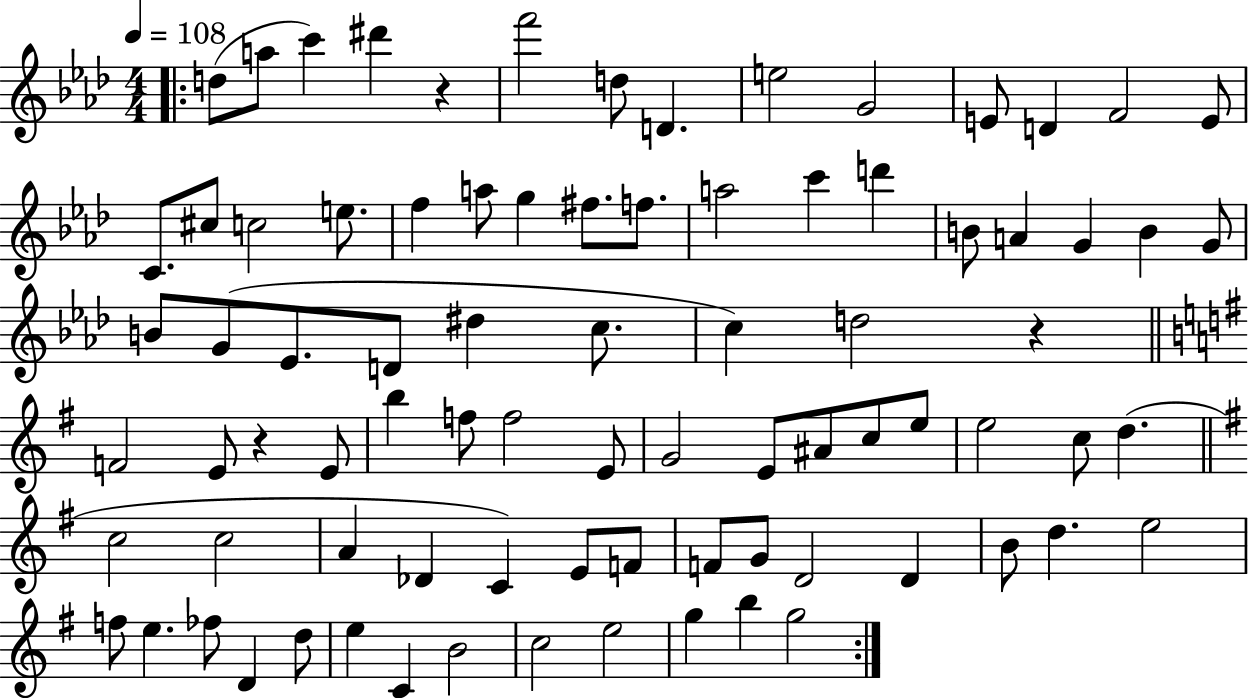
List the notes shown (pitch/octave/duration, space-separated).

D5/e A5/e C6/q D#6/q R/q F6/h D5/e D4/q. E5/h G4/h E4/e D4/q F4/h E4/e C4/e. C#5/e C5/h E5/e. F5/q A5/e G5/q F#5/e. F5/e. A5/h C6/q D6/q B4/e A4/q G4/q B4/q G4/e B4/e G4/e Eb4/e. D4/e D#5/q C5/e. C5/q D5/h R/q F4/h E4/e R/q E4/e B5/q F5/e F5/h E4/e G4/h E4/e A#4/e C5/e E5/e E5/h C5/e D5/q. C5/h C5/h A4/q Db4/q C4/q E4/e F4/e F4/e G4/e D4/h D4/q B4/e D5/q. E5/h F5/e E5/q. Fb5/e D4/q D5/e E5/q C4/q B4/h C5/h E5/h G5/q B5/q G5/h